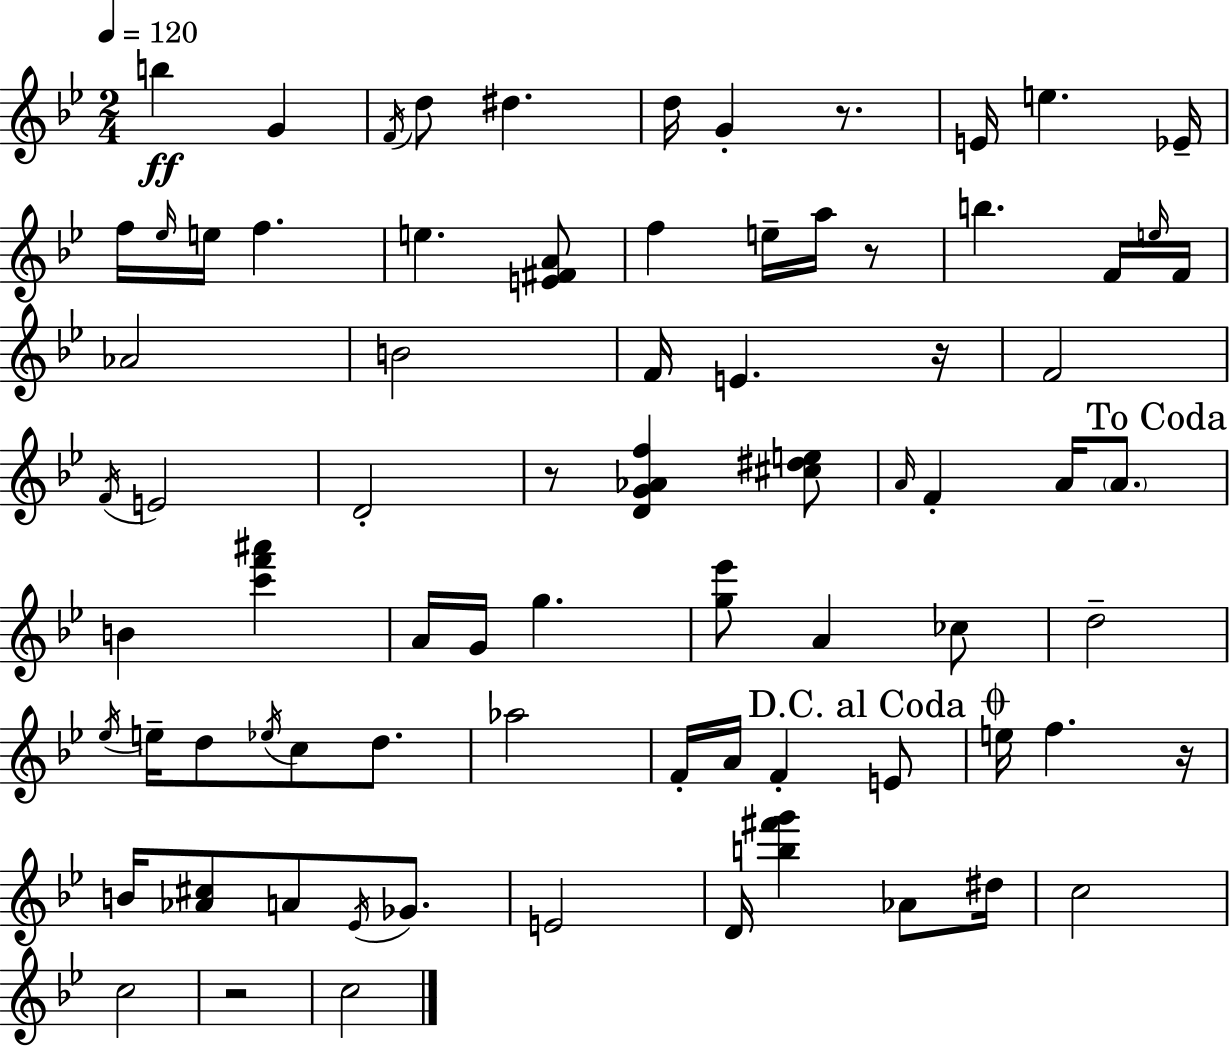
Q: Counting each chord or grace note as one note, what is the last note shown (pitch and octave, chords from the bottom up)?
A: C5